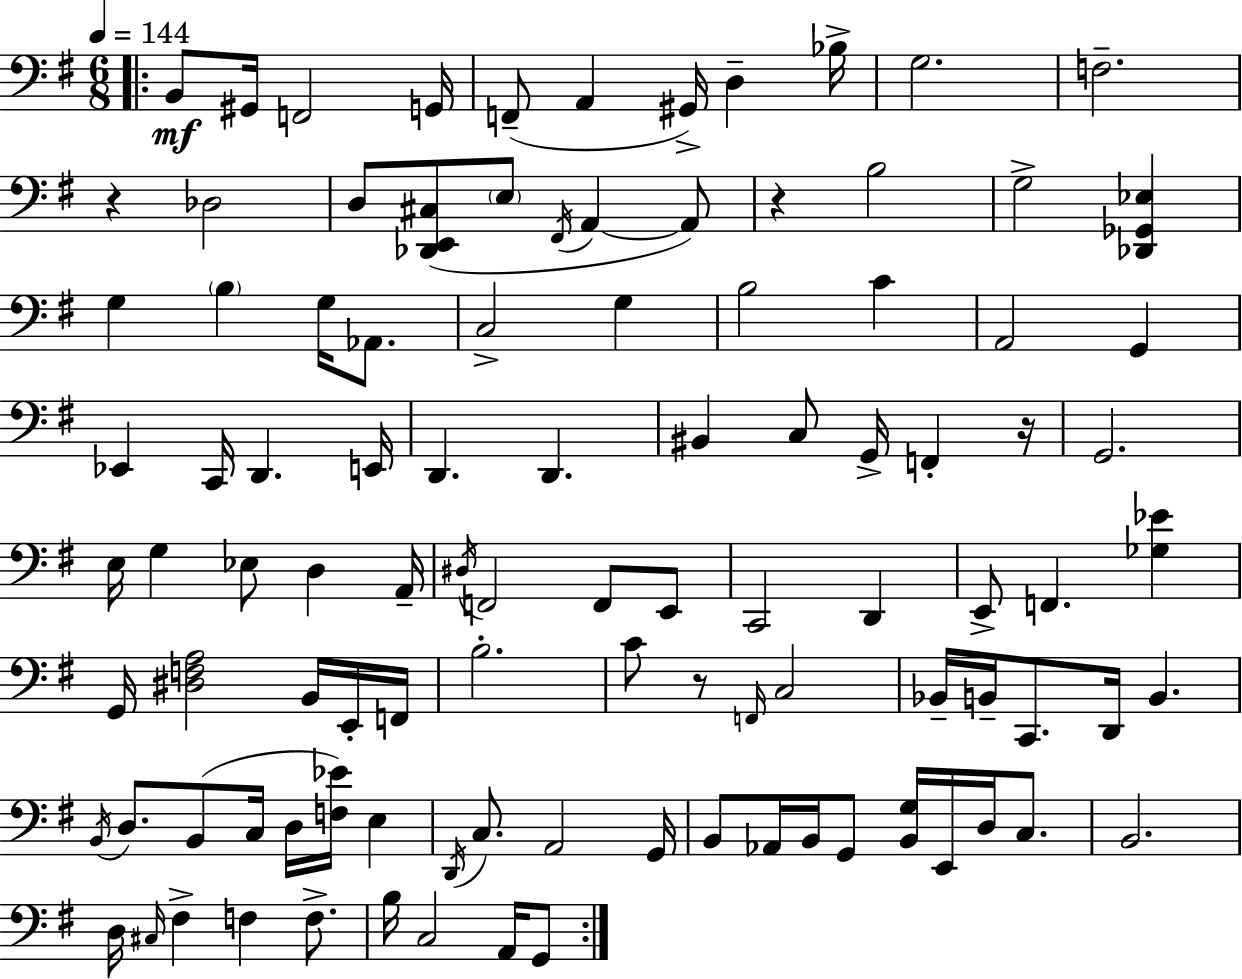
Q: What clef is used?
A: bass